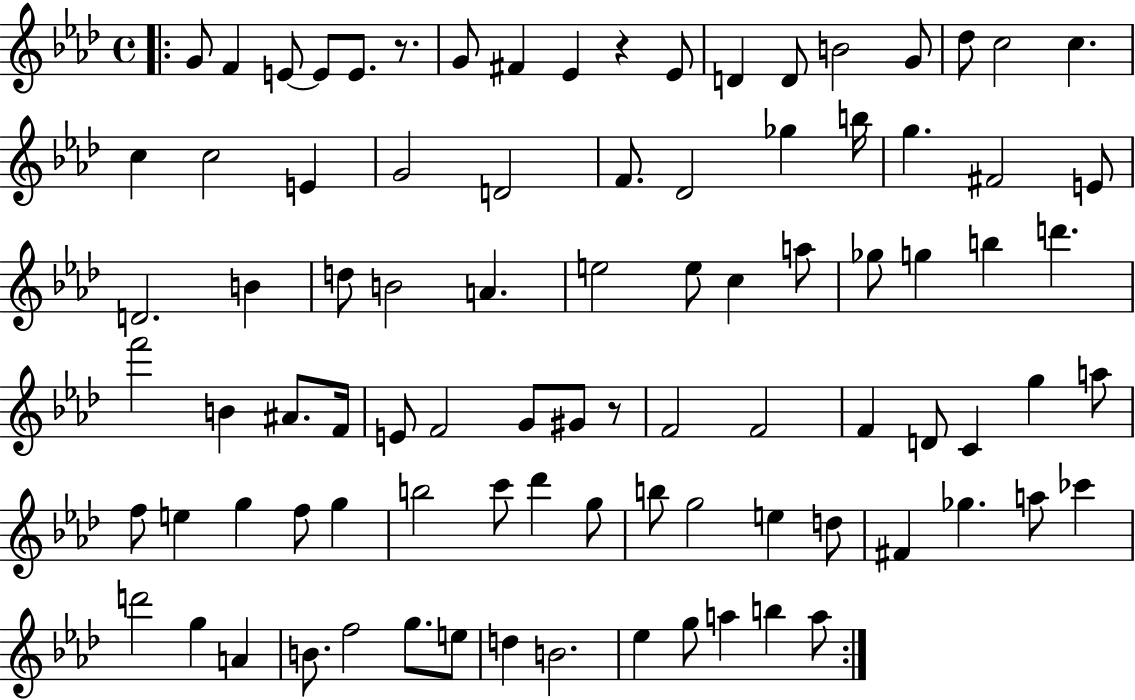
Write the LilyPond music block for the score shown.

{
  \clef treble
  \time 4/4
  \defaultTimeSignature
  \key aes \major
  \repeat volta 2 { \bar ".|:" g'8 f'4 e'8~ e'8 e'8. r8. | g'8 fis'4 ees'4 r4 ees'8 | d'4 d'8 b'2 g'8 | des''8 c''2 c''4. | \break c''4 c''2 e'4 | g'2 d'2 | f'8. des'2 ges''4 b''16 | g''4. fis'2 e'8 | \break d'2. b'4 | d''8 b'2 a'4. | e''2 e''8 c''4 a''8 | ges''8 g''4 b''4 d'''4. | \break f'''2 b'4 ais'8. f'16 | e'8 f'2 g'8 gis'8 r8 | f'2 f'2 | f'4 d'8 c'4 g''4 a''8 | \break f''8 e''4 g''4 f''8 g''4 | b''2 c'''8 des'''4 g''8 | b''8 g''2 e''4 d''8 | fis'4 ges''4. a''8 ces'''4 | \break d'''2 g''4 a'4 | b'8. f''2 g''8. e''8 | d''4 b'2. | ees''4 g''8 a''4 b''4 a''8 | \break }
}